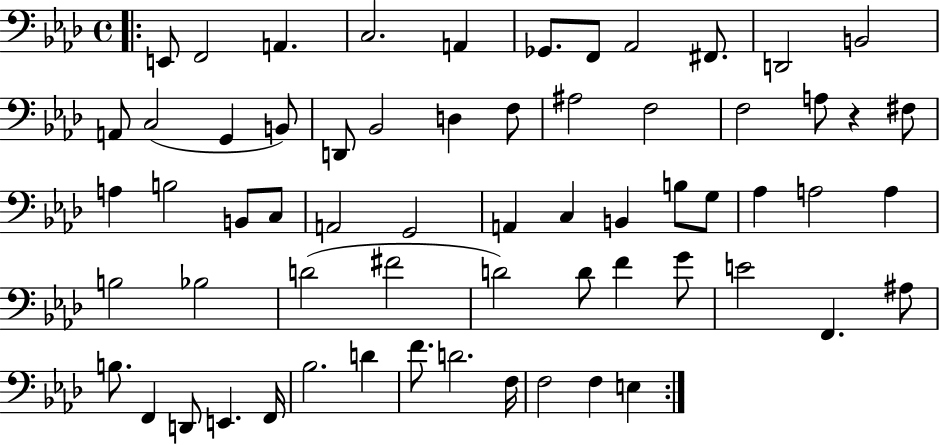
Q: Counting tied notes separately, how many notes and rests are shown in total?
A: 63